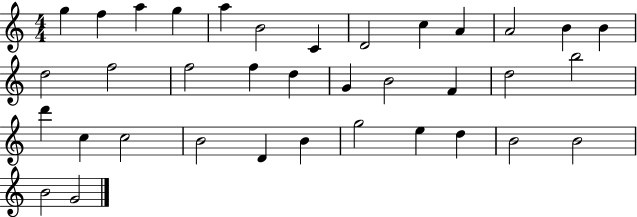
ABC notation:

X:1
T:
M:4/4
L:1/8
K:C
g2 f2 a2 g2 | a2 B4 C2 | D4 c2 A2 | A4 B2 B2 |
d4 f4 | f4 f2 d2 | G2 B4 F2 | d4 b4 |
d'2 c2 c4 | B4 D2 B2 | g4 e2 d2 | B4 B4 |
B4 G4 |]